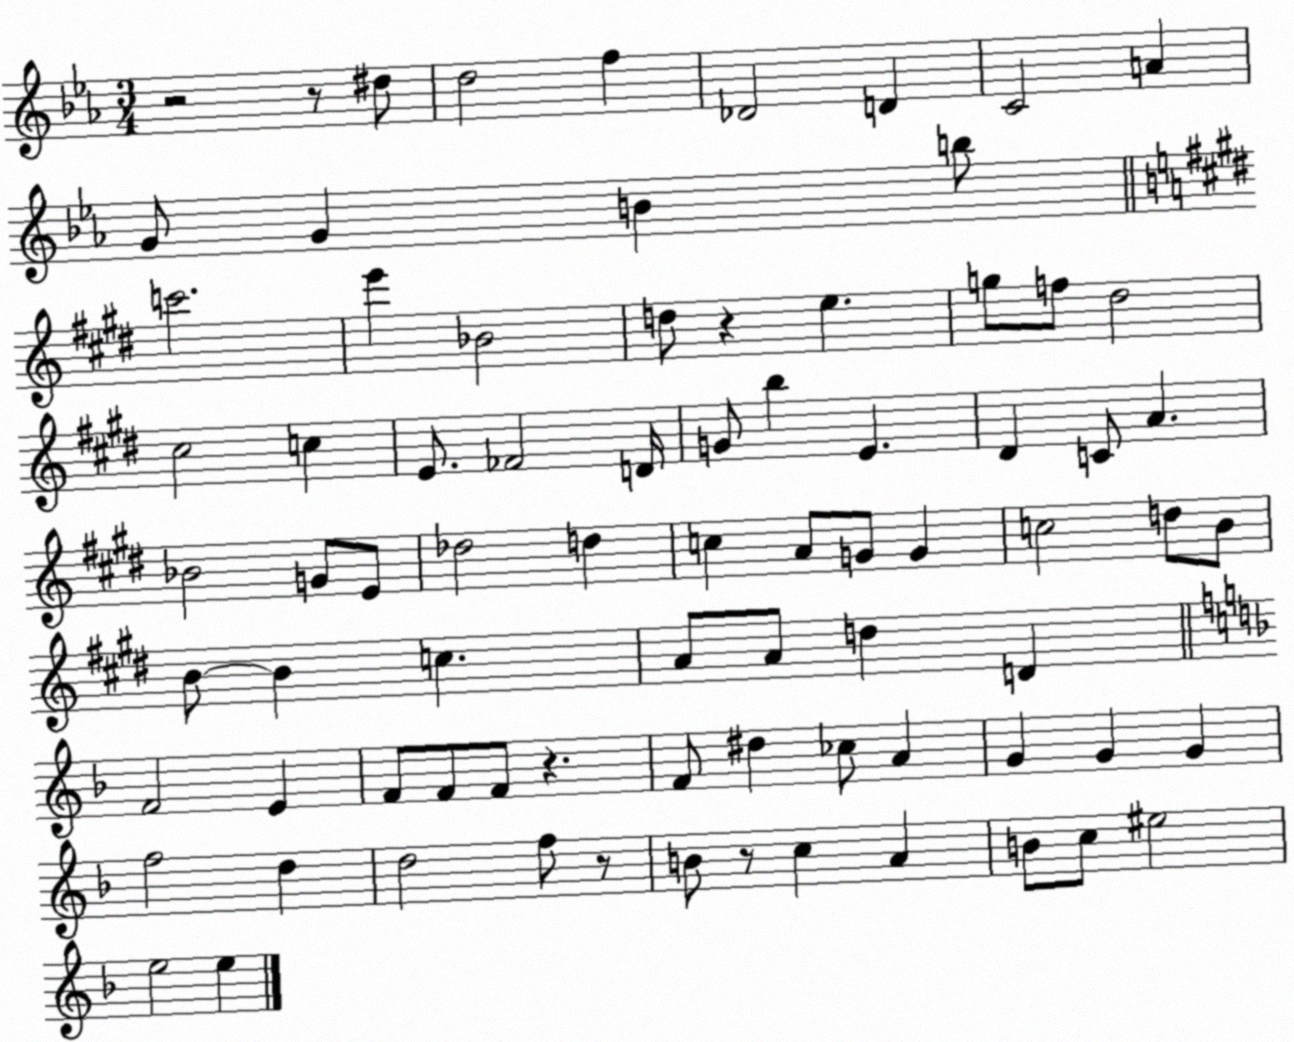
X:1
T:
M:3/4
L:1/8
K:Eb
z4 z ^d | d4 f2 | _D4 =D2 | C4 =A2 |
G G2 =B2 =b ||
K:E
=c'6 | e'2 _B4 | =d z2 e3 | =g =f d4 |
c4 =c2 | E3/2 _F4 =D/2 | =G b2 E3 | D2 =C A3 |
_B4 =G E | _d4 =d2 | =c2 A =G =G2 | =c4 =d B |
B- B2 =c3 | A A =d2 =D2 ||
K:F
F4 E2 | F F F z3 | F ^d2 _c A2 | G2 G2 G2 |
f4 d2 | d4 f z | =B z c2 A2 | =B c ^e4 |
e4 e2 |]